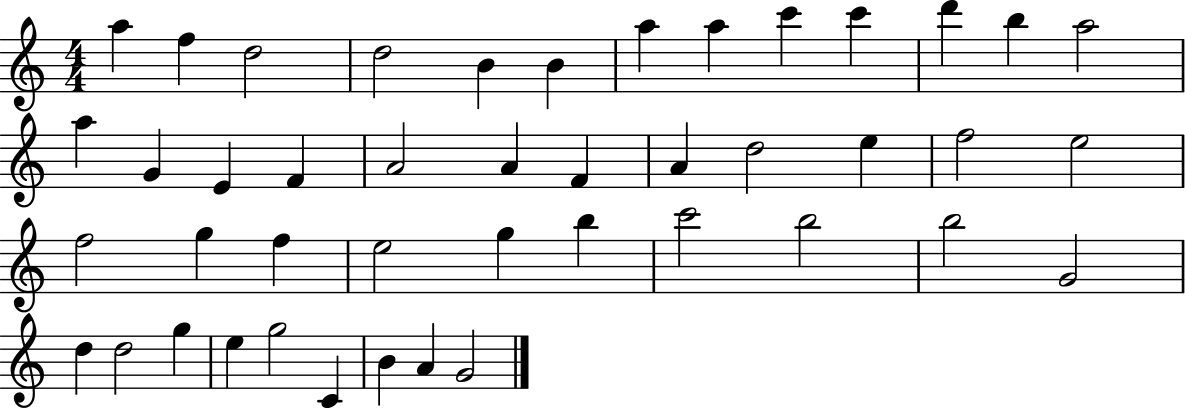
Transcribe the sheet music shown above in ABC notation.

X:1
T:
M:4/4
L:1/8
K:C
a2 f2 d4 | d4 B2 B2 | a2 a2 c'2 c'2 | d'2 b2 a4 |
a2 G2 E2 F2 | A4 A2 F2 | A2 d4 e2 | f4 e4 |
f4 g2 f2 | e4 g2 b2 | c'4 b4 | b4 G4 |
d2 d4 g2 | e2 g4 C2 | B2 A2 G4 |]